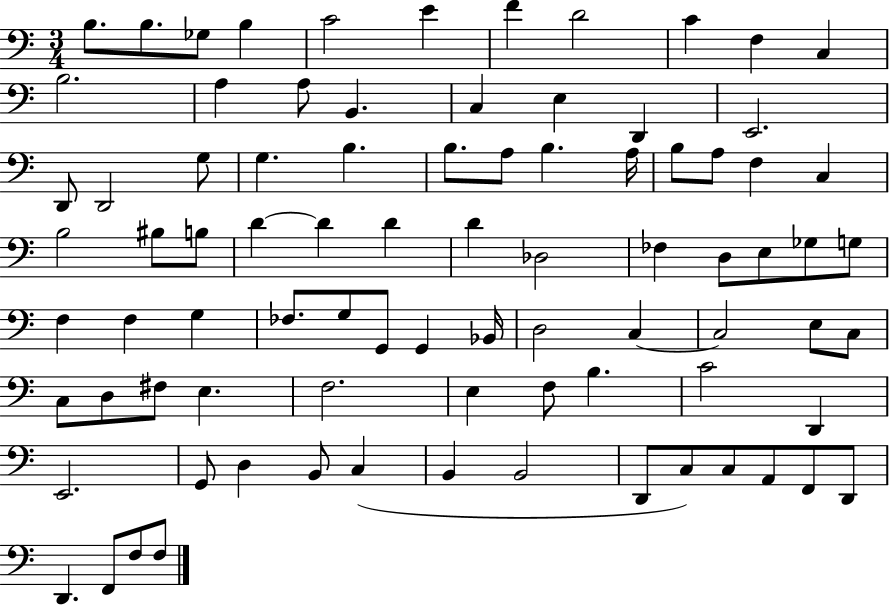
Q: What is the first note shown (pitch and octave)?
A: B3